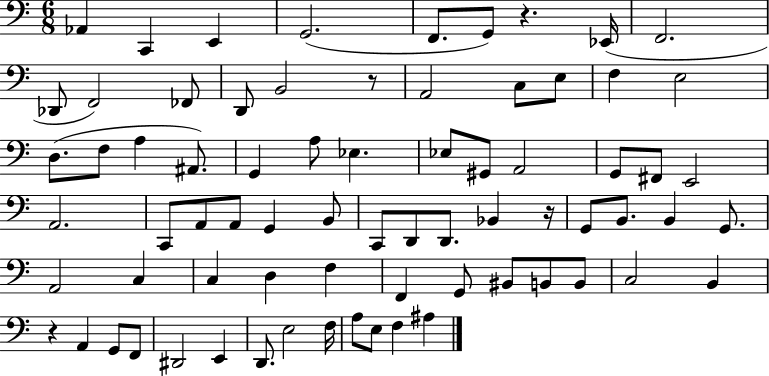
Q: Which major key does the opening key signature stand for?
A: C major